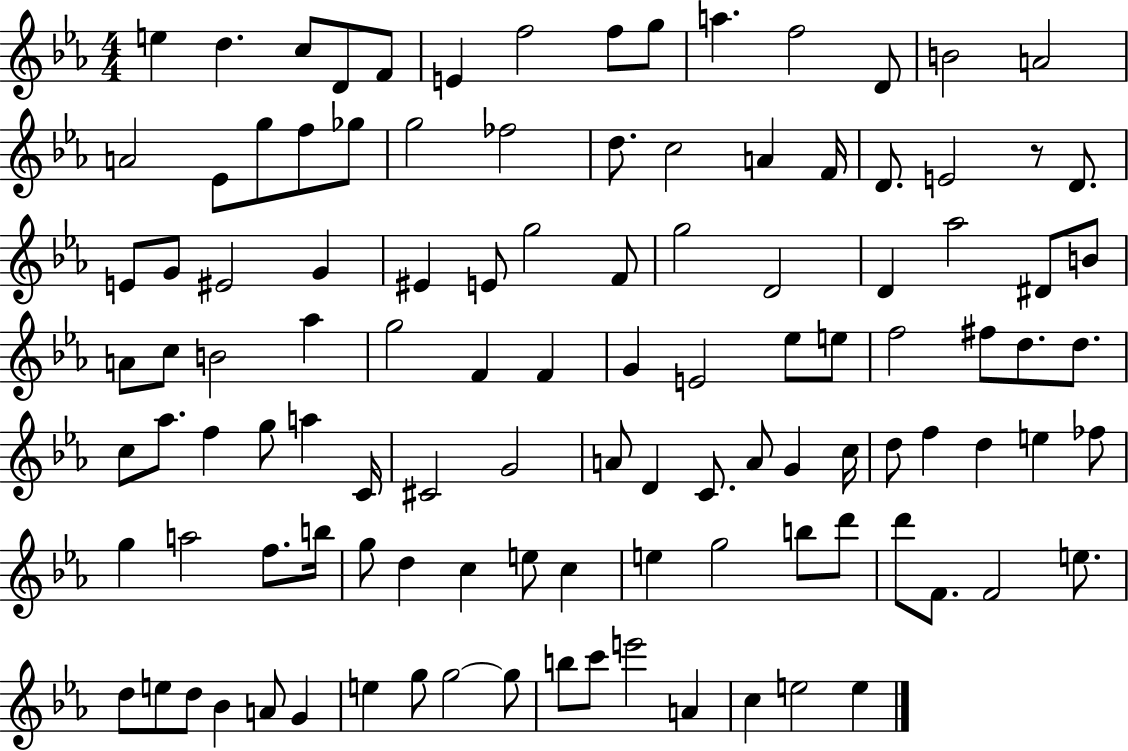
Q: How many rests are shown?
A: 1